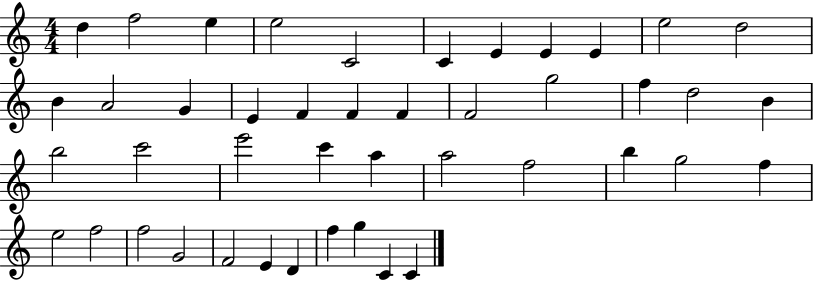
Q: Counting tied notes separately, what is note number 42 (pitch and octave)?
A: G5